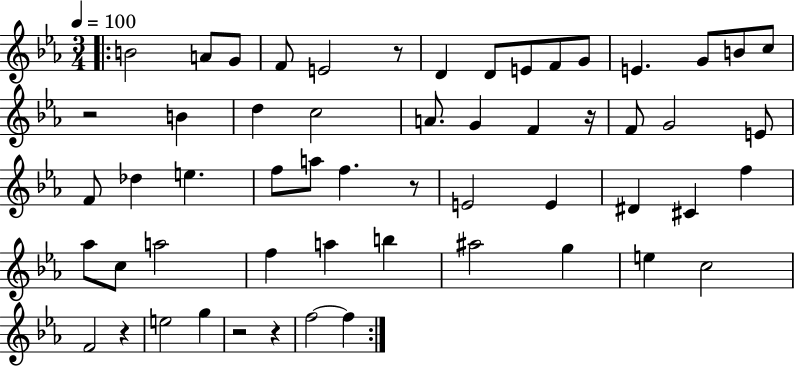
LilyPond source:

{
  \clef treble
  \numericTimeSignature
  \time 3/4
  \key ees \major
  \tempo 4 = 100
  \repeat volta 2 { \bar ".|:" b'2 a'8 g'8 | f'8 e'2 r8 | d'4 d'8 e'8 f'8 g'8 | e'4. g'8 b'8 c''8 | \break r2 b'4 | d''4 c''2 | a'8. g'4 f'4 r16 | f'8 g'2 e'8 | \break f'8 des''4 e''4. | f''8 a''8 f''4. r8 | e'2 e'4 | dis'4 cis'4 f''4 | \break aes''8 c''8 a''2 | f''4 a''4 b''4 | ais''2 g''4 | e''4 c''2 | \break f'2 r4 | e''2 g''4 | r2 r4 | f''2~ f''4 | \break }
}